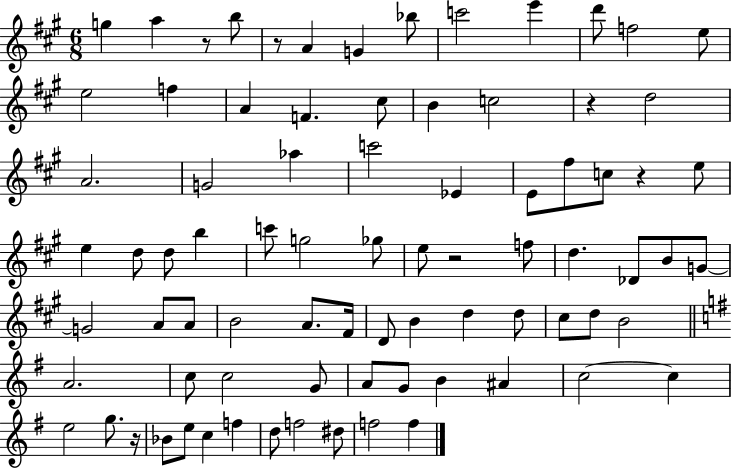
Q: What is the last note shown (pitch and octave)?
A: F5